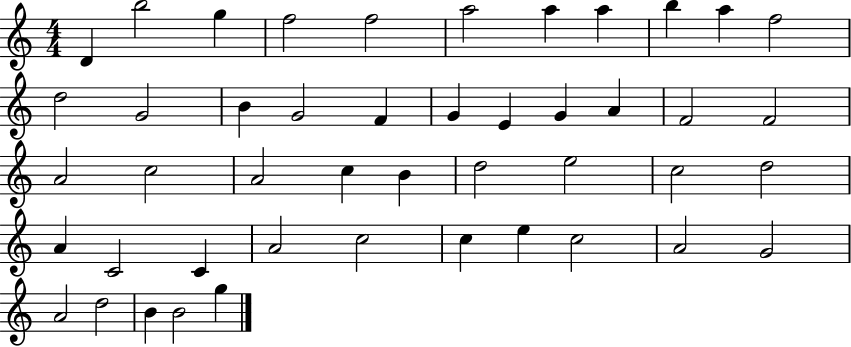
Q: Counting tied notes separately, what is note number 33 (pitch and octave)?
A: C4